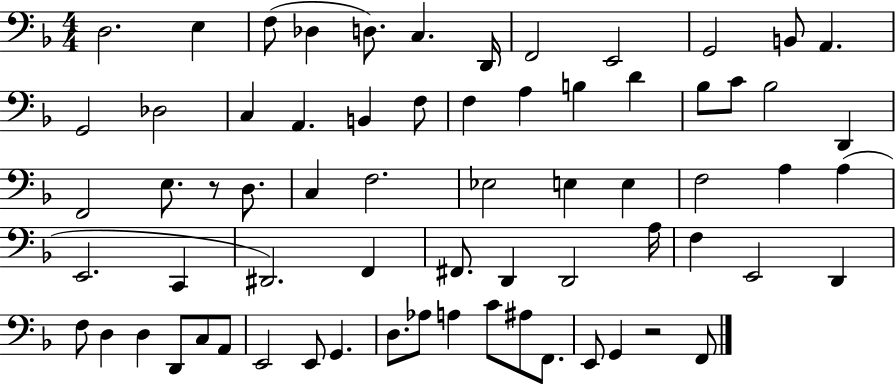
X:1
T:
M:4/4
L:1/8
K:F clef=bass
D,6 E,2 | (F, _D,2 =D,3/2) C,3 =D,,/2 | F,,4 E,,4 | G,,4 =B,, A,,3 |
G,,4 _D,4 | C,2 A,,3 =B,,2 F, | F,2 A,2 =B,2 D2 | B, C B,4 D,,2 |
F,,4 E,3/2 z D,3/2 | C,2 F,6 | _E,4 =E,2 =E,2 | F,4 A,2 (A,2 |
E,,6 C,,2 | ^D,,6) F,,2 | ^F,,3/2 D,,2 D,,4 A,/2 | F,2 E,,4 D,,2 |
F, D,2 D,2 D,, C, A,, | E,,4 E,, G,,3 | D,3/2 _A, =A,2 C ^A, F,,3/2 | E,, G,,2 z4 F,, |]